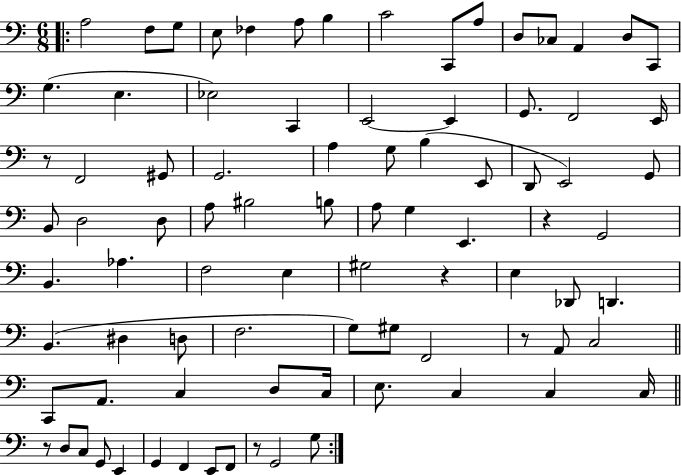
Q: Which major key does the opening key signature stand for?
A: C major